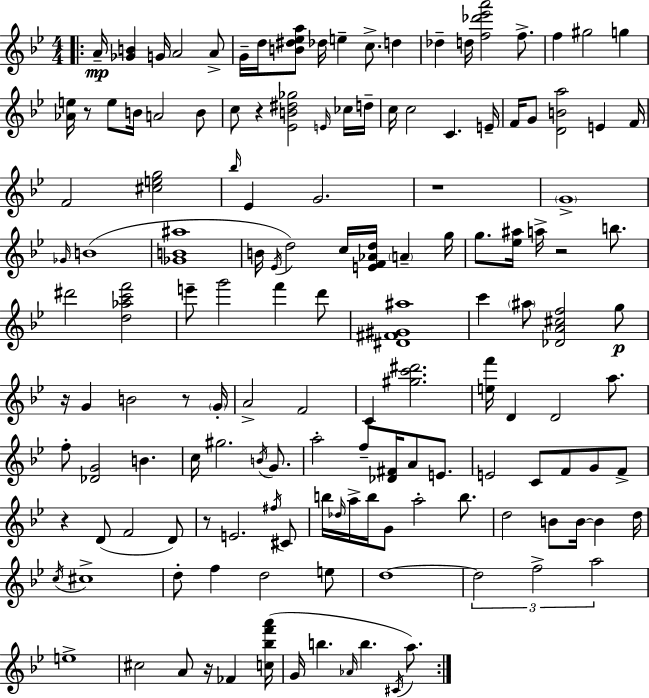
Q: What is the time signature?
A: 4/4